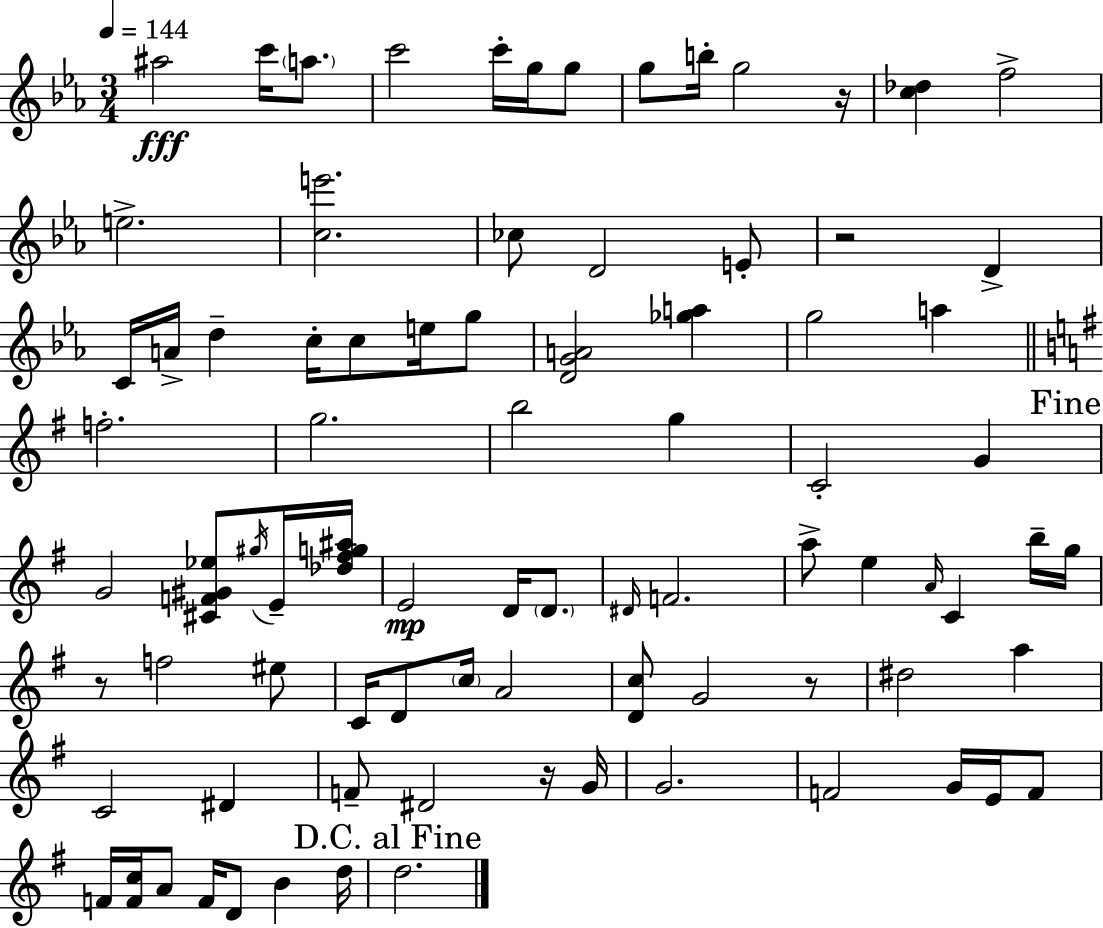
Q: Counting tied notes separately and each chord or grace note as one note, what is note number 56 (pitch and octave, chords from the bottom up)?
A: C5